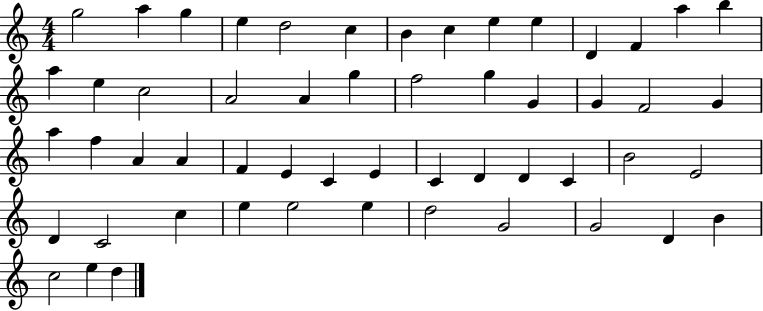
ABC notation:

X:1
T:
M:4/4
L:1/8
K:C
g4 a2 g2 | e2 d4 c2 | B2 c2 e2 e2 | D2 F2 a2 b2 |
a2 e2 c4 | A4 A2 g2 | f4 g2 G2 | G2 F4 G2 |
a2 f2 A2 A2 | F2 E2 C2 E2 | C2 D2 D2 C2 | B4 E4 |
D2 C4 c2 | e2 e4 e2 | d4 G4 | G4 D2 B2 |
c4 e2 d2 |]